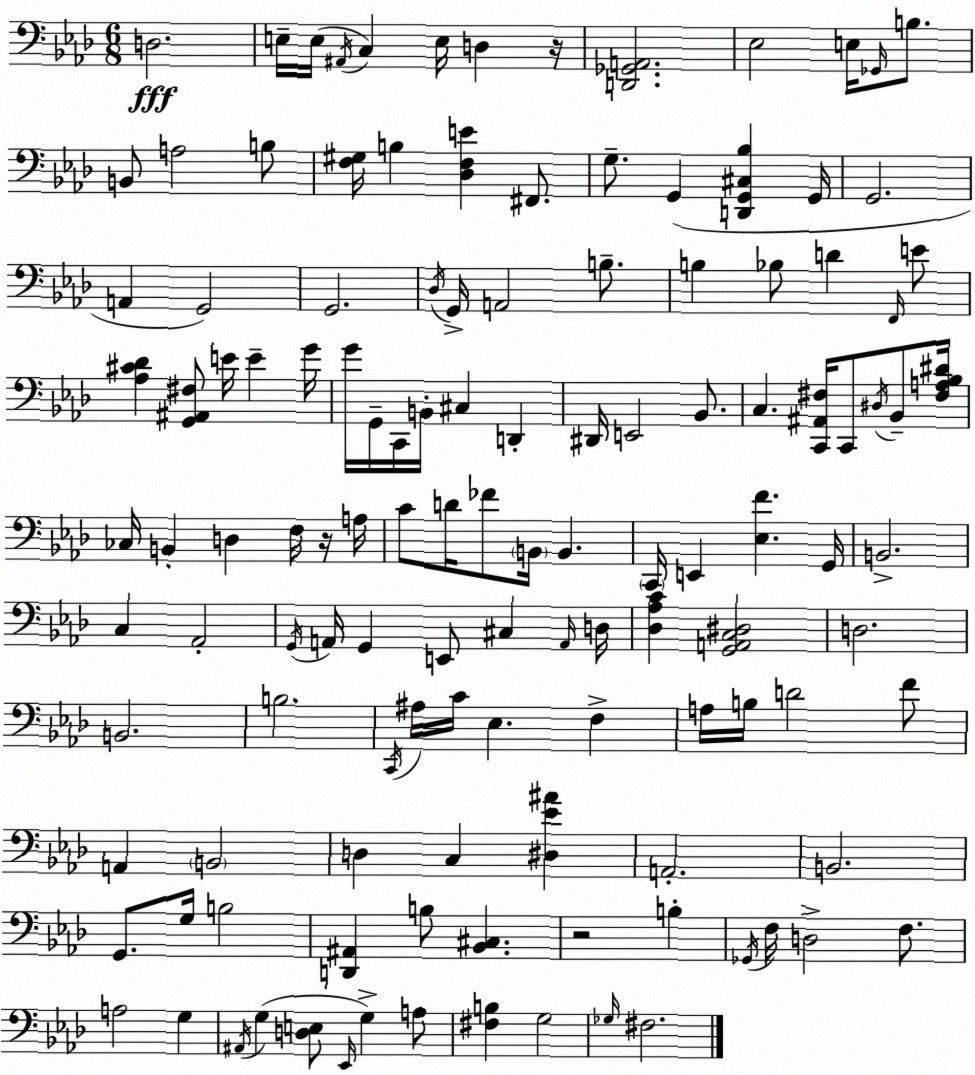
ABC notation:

X:1
T:
M:6/8
L:1/8
K:Fm clef=bass
!fff!=D,6 | !tenuto!=E,/2 (=E,/2 {/^A,,/2} C,2) =E,/2 =D,2 z/2 | [=D,,_G,,=A,,]6 | E,4 =E,/2 {_G,,/2} =B,3/2 |
=B,, =A,4 =B, | [F,^G,]/2 =B,2 [D,F,=E]2 ^F,,3/2 | !tenuto!G,3/2 (G,,2 [=D,,G,,^C,B,]2 G,,/2 | G,,6 |
=A,,2 G,,4) | G,,6 | {/D,/2} !accent!G,,/2 =A,,4 !tenuto!=B,3/2 | =B,2 _B, =D2 {F,,/2} =E |
[A,^CD]2 [G,,^A,,^F,] =E/2 !tenuto!=E2 G/2 | G/2 !tenuto!G,,/2 C,,/2 .=B,,/2 ^C,2 .=D,,2 | ^D,,/2 =E,,4 B,,3/2 | C,3 [C,,^A,,^F,]/2 C,, {/^D,/2} !tenuto!B,, [^F,=A,B,^D]/2 |
_C,/2 .=B,,2 =D,2 F,/2 z/2 =A,/2 | C =D/2 _F =B,,/2 =B,,3 | C,,/2 =E,,2 [_E,F]3 G,,/2 | !accent!=B,,6 |
C,2 .A,,4 | {/G,,/2} =A,,/2 G,,2 =E,, ^C,2 {=A,,/2} =D,/2 | [D,A,C]2 [G,,=A,,C,^D,]4 | =D,6 |
=B,,6 | =B,6 | {/C,,/2} ^A,/2 C/2 E,3 !accent!F,2 | =A,/2 =B,/2 =D4 F |
=A,,2 =B,,4 | =D,2 C,2 [^D,E^A]2 | .=A,,6 | =B,,6 |
G,,3/2 G,/2 =B,4 | [=D,,^A,,]2 =B, [_B,,^C,]3 | z4 .=B,2 | {/_G,,/2} F,/2 !accent!=D,4 F,3/2 |
=A,4 G,2 | {/^A,,/2} (G,2 [=D,=E,] {_E,,/2} !accent!G,2) =A, | [^F,=B,]2 G,4 | {_G,/2} ^F,6 |]